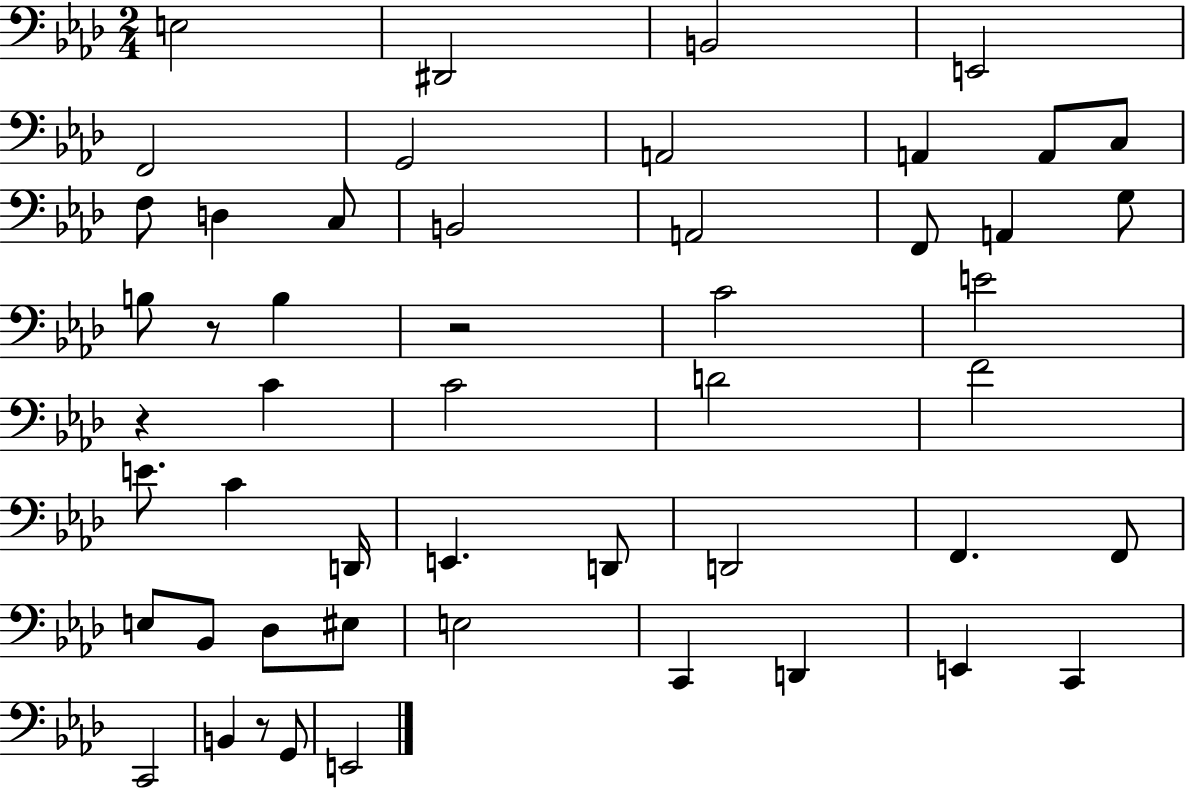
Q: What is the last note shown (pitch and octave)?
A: E2